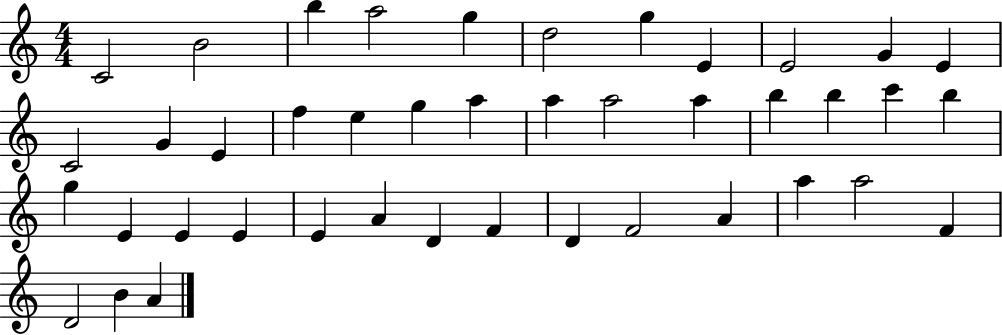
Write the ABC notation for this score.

X:1
T:
M:4/4
L:1/8
K:C
C4 B4 | b2 a4 g2 | d4 g2 E2 | E4 G2 E2 |
C4 G2 E2 | f2 e2 g2 a2 | a2 a4 a2 | b2 b2 c'2 b2 |
g2 E2 E2 E2 | E2 A2 D2 F2 | D2 F4 A2 | a2 a4 F2 |
D4 B2 A2 |]